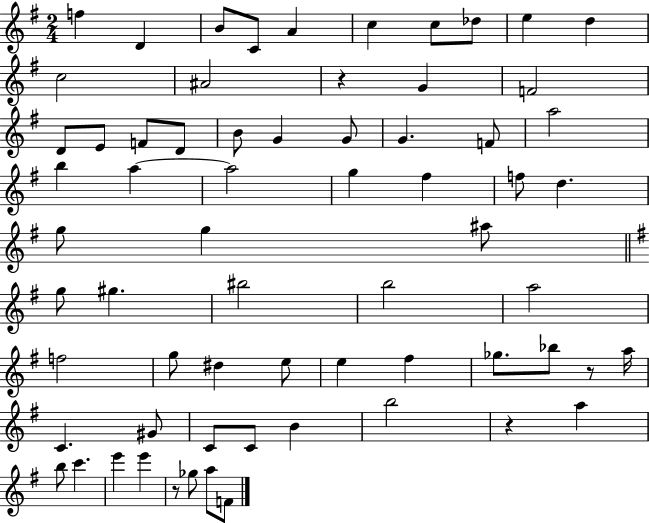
{
  \clef treble
  \numericTimeSignature
  \time 2/4
  \key g \major
  f''4 d'4 | b'8 c'8 a'4 | c''4 c''8 des''8 | e''4 d''4 | \break c''2 | ais'2 | r4 g'4 | f'2 | \break d'8 e'8 f'8 d'8 | b'8 g'4 g'8 | g'4. f'8 | a''2 | \break b''4 a''4~ | a''2 | g''4 fis''4 | f''8 d''4. | \break g''8 g''4 ais''8 | \bar "||" \break \key e \minor g''8 gis''4. | bis''2 | b''2 | a''2 | \break f''2 | g''8 dis''4 e''8 | e''4 fis''4 | ges''8. bes''8 r8 a''16 | \break c'4. gis'8 | c'8 c'8 b'4 | b''2 | r4 a''4 | \break b''8 c'''4. | e'''4 e'''4 | r8 ges''8 a''8 f'8 | \bar "|."
}